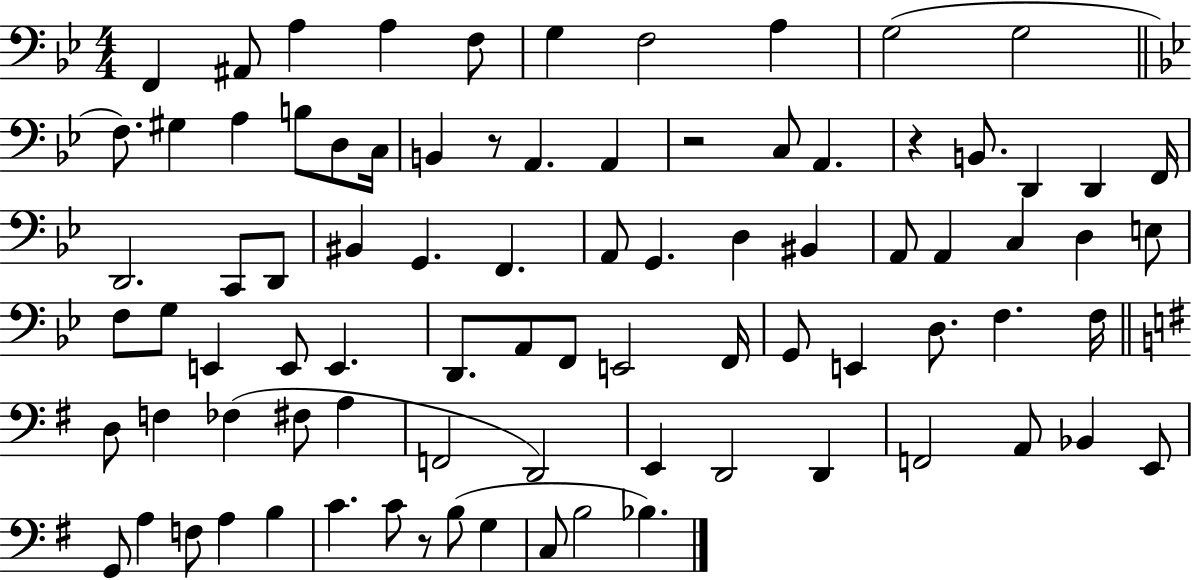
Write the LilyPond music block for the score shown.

{
  \clef bass
  \numericTimeSignature
  \time 4/4
  \key bes \major
  f,4 ais,8 a4 a4 f8 | g4 f2 a4 | g2( g2 | \bar "||" \break \key bes \major f8.) gis4 a4 b8 d8 c16 | b,4 r8 a,4. a,4 | r2 c8 a,4. | r4 b,8. d,4 d,4 f,16 | \break d,2. c,8 d,8 | bis,4 g,4. f,4. | a,8 g,4. d4 bis,4 | a,8 a,4 c4 d4 e8 | \break f8 g8 e,4 e,8 e,4. | d,8. a,8 f,8 e,2 f,16 | g,8 e,4 d8. f4. f16 | \bar "||" \break \key g \major d8 f4 fes4( fis8 a4 | f,2 d,2) | e,4 d,2 d,4 | f,2 a,8 bes,4 e,8 | \break g,8 a4 f8 a4 b4 | c'4. c'8 r8 b8( g4 | c8 b2 bes4.) | \bar "|."
}